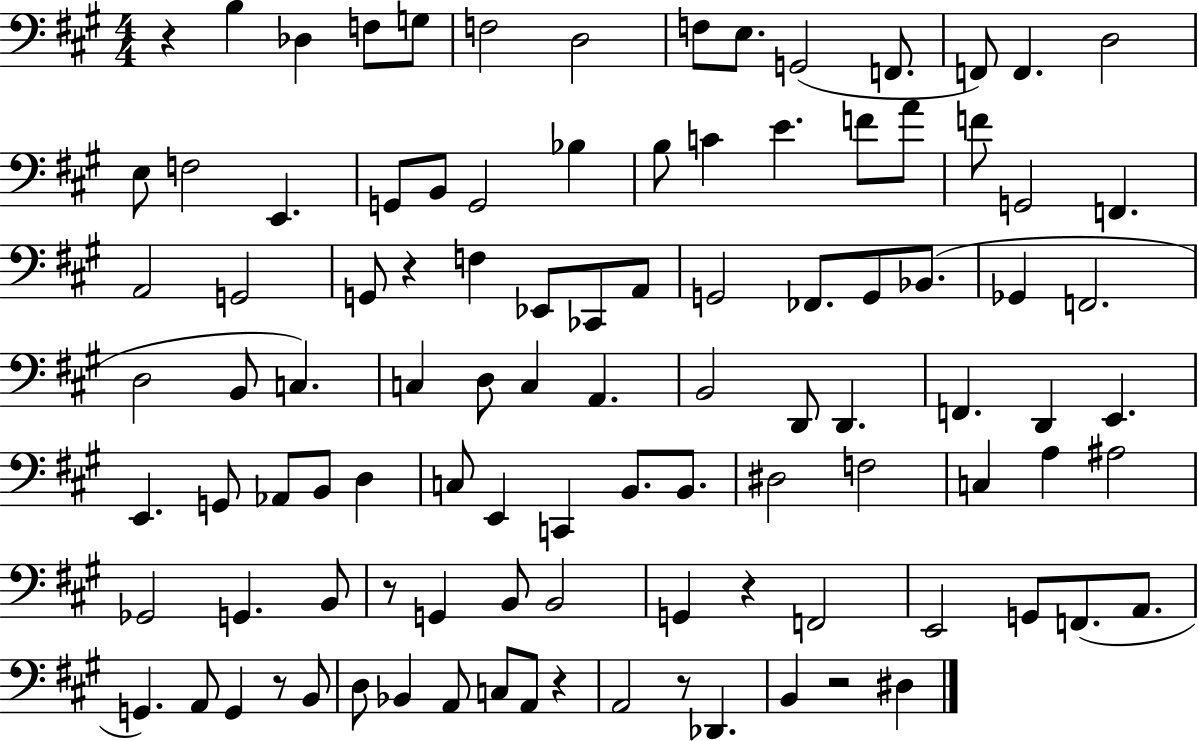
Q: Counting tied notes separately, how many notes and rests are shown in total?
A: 102